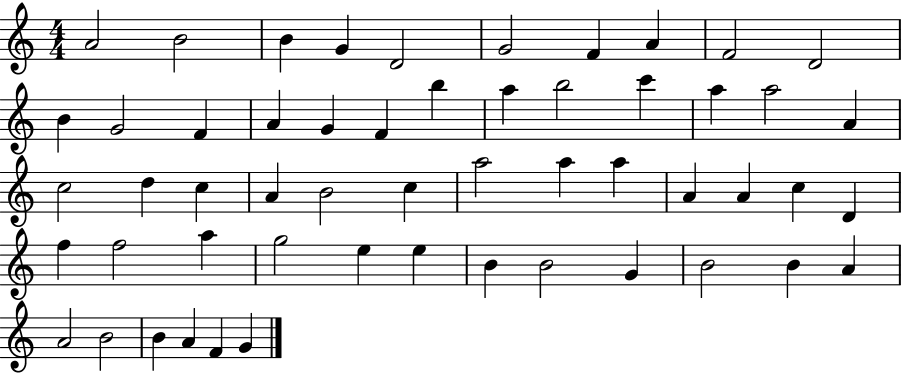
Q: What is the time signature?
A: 4/4